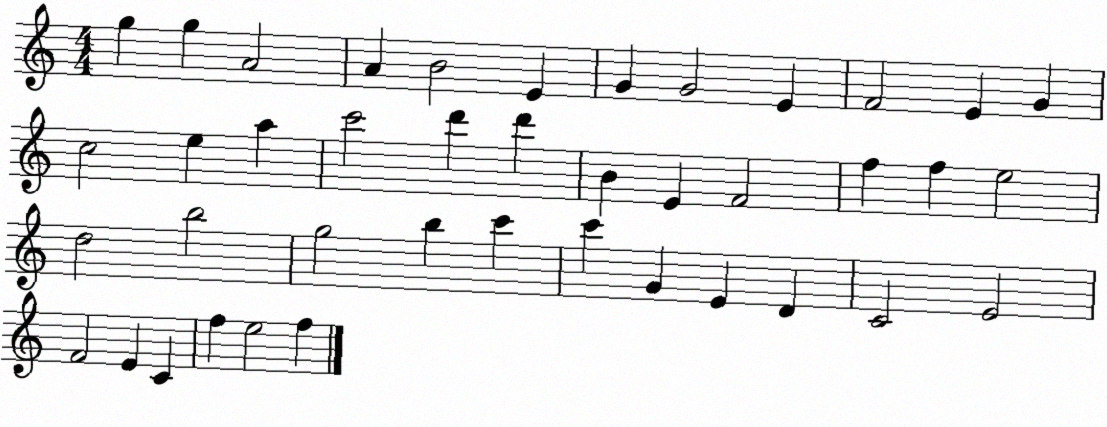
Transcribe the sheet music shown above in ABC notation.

X:1
T:
M:4/4
L:1/8
K:C
g2 g2 A4 | A2 B4 E2 | G2 G4 E2 | F4 E2 G2 |
c4 e2 a2 | c'4 d'2 d'2 | B2 E2 F4 | f2 f2 e4 |
d4 b4 | g4 b2 c'2 | c'2 G2 E2 D2 | C4 E4 |
F4 E2 C2 | f2 e4 f2 |]